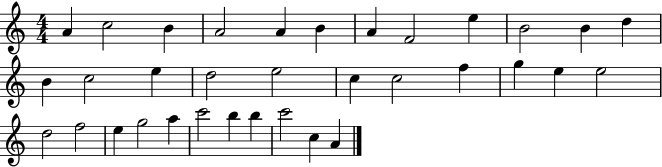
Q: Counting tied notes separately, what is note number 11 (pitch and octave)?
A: B4